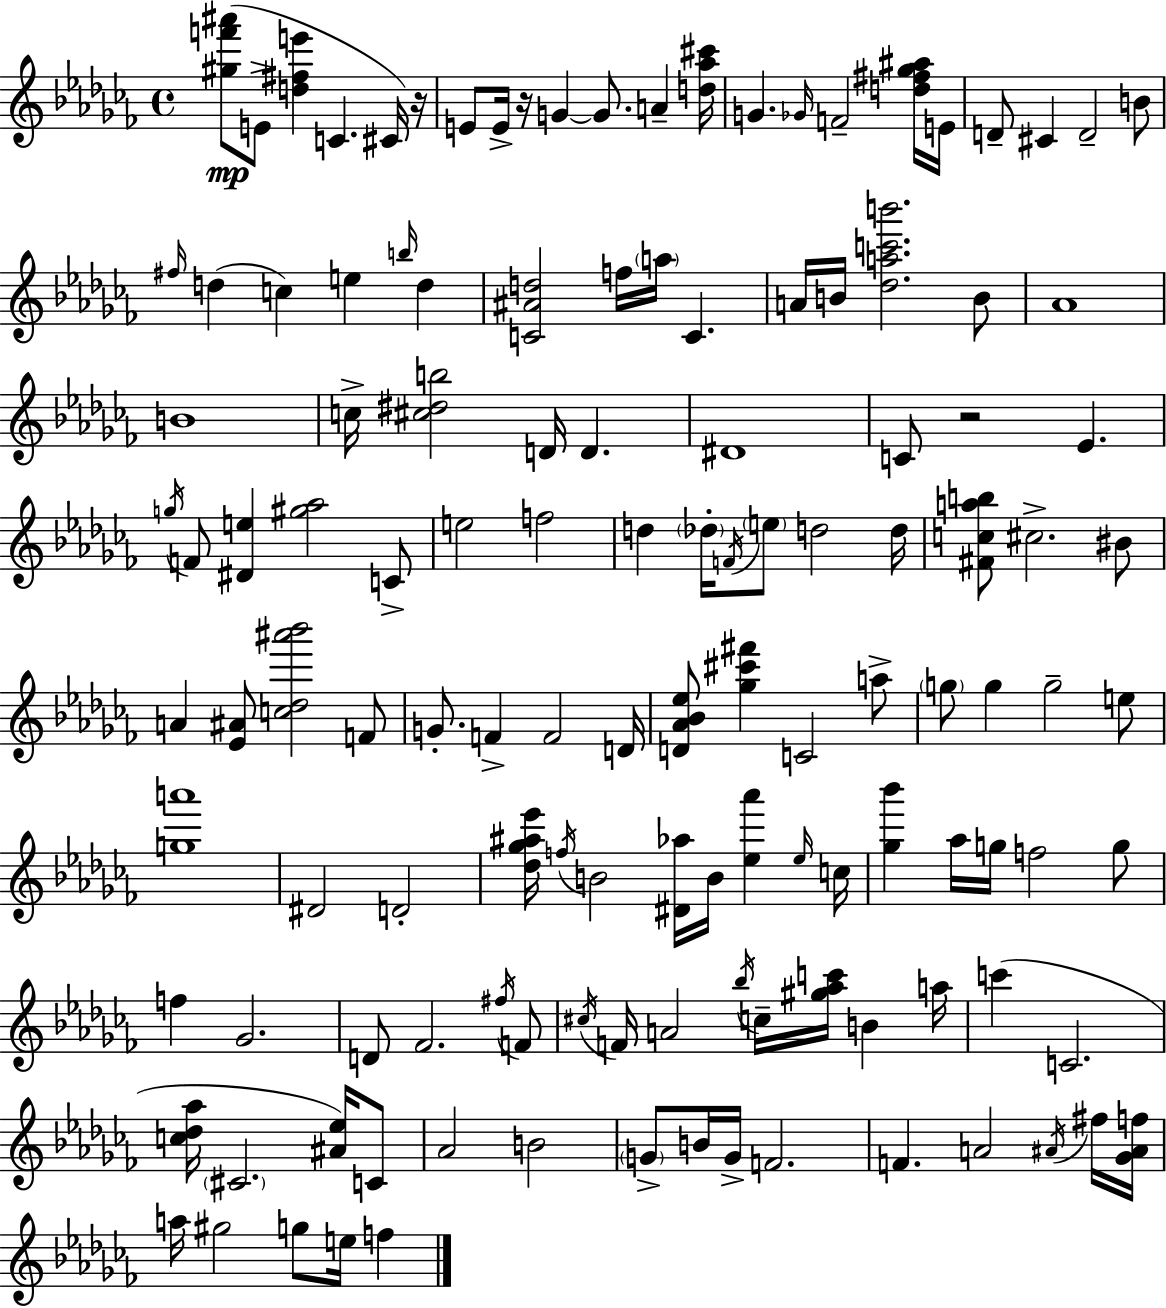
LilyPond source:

{
  \clef treble
  \time 4/4
  \defaultTimeSignature
  \key aes \minor
  <gis'' f''' ais'''>8(\mp e'8-> <d'' fis'' e'''>4 c'4. cis'16) r16 | e'8 e'16-> r16 g'4~ g'8. a'4-- <d'' aes'' cis'''>16 | g'4. \grace { ges'16 } f'2-- <d'' fis'' ges'' ais''>16 e'16 | d'8-- cis'4 d'2-- b'8 | \break \grace { fis''16 }( d''4 c''4) e''4 \grace { b''16 } d''4 | <c' ais' d''>2 f''16 \parenthesize a''16 c'4. | a'16 b'16 <des'' a'' c''' b'''>2. b'8 | aes'1 | \break b'1 | c''16-> <cis'' dis'' b''>2 d'16 d'4. | dis'1 | c'8 r2 ees'4. | \break \acciaccatura { g''16 } f'8 <dis' e''>4 <gis'' aes''>2 c'8-> | e''2 f''2 | d''4 \parenthesize des''16-. \acciaccatura { f'16 } \parenthesize e''8 d''2 d''16 | <fis' c'' a'' b''>8 cis''2.-> bis'8 | \break a'4 <ees' ais'>8 <c'' des'' ais''' bes'''>2 f'8 | g'8.-. f'4-> f'2 d'16 | <d' aes' bes' ees''>8 <ges'' cis''' fis'''>4 c'2 a''8-> | \parenthesize g''8 g''4 g''2-- e''8 | \break <g'' a'''>1 | dis'2 d'2-. | <des'' ges'' ais'' ees'''>16 \acciaccatura { f''16 } b'2 <dis' aes''>16 b'16 <ees'' aes'''>4 \grace { ees''16 } c''16 | <ges'' bes'''>4 aes''16 g''16 f''2 g''8 | \break f''4 ges'2. | d'8 fes'2. \acciaccatura { fis''16 } f'8 | \acciaccatura { cis''16 } f'16 a'2 \acciaccatura { bes''16 } c''16-- <gis'' aes'' c'''>16 b'4 a''16 | c'''4( c'2. | \break <c'' des'' aes''>16 \parenthesize cis'2. <ais' ees''>16) c'8 | aes'2 b'2 | \parenthesize g'8-> b'16 g'16-> f'2. | f'4. a'2 \acciaccatura { ais'16 } fis''16 <ges' ais' f''>16 | \break a''16 gis''2 g''8 e''16 f''4 | \bar "|."
}